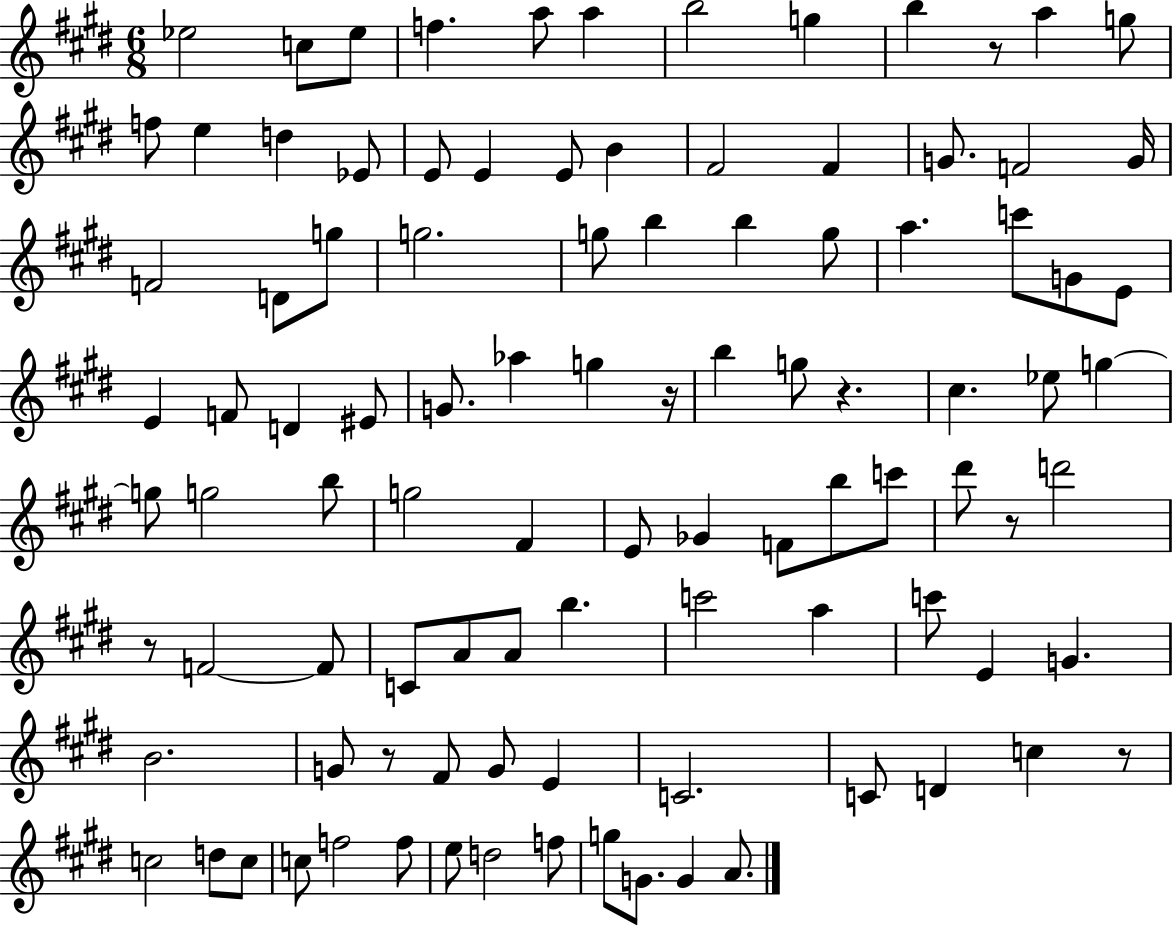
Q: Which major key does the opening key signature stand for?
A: E major